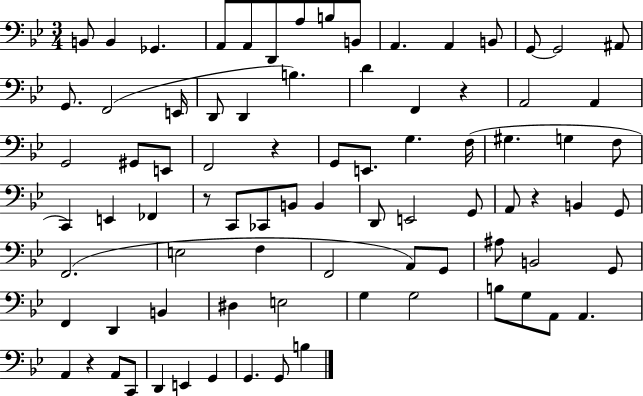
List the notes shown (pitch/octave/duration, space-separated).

B2/e B2/q Gb2/q. A2/e A2/e D2/e A3/e B3/e B2/e A2/q. A2/q B2/e G2/e G2/h A#2/e G2/e. F2/h E2/s D2/e D2/q B3/q. D4/q F2/q R/q A2/h A2/q G2/h G#2/e E2/e F2/h R/q G2/e E2/e. G3/q. F3/s G#3/q. G3/q F3/e C2/q E2/q Fb2/q R/e C2/e Cb2/e B2/e B2/q D2/e E2/h G2/e A2/e R/q B2/q G2/e F2/h. E3/h F3/q F2/h A2/e G2/e A#3/e B2/h G2/e F2/q D2/q B2/q D#3/q E3/h G3/q G3/h B3/e G3/e A2/e A2/q. A2/q R/q A2/e C2/e D2/q E2/q G2/q G2/q. G2/e B3/q